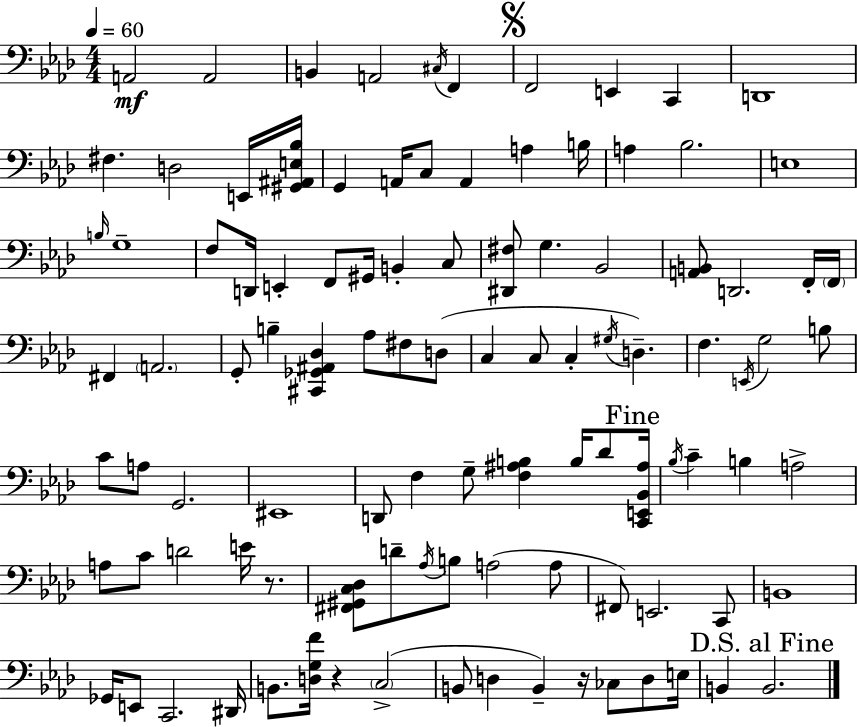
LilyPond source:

{
  \clef bass
  \numericTimeSignature
  \time 4/4
  \key f \minor
  \tempo 4 = 60
  a,2\mf a,2 | b,4 a,2 \acciaccatura { cis16 } f,4 | \mark \markup { \musicglyph "scripts.segno" } f,2 e,4 c,4 | d,1 | \break fis4. d2 e,16 <gis, ais, e bes>16 | g,4 a,16 c8 a,4 a4 b16 | a4 bes2. | e1 | \break \grace { b16 } g1-- | f8 d,16 e,4-. f,8 gis,16 b,4-. c8 | <dis, fis>8 g4. bes,2 | <a, b,>8 d,2. f,16-. \parenthesize f,16 | \break fis,4 \parenthesize a,2. | g,8-. b4-- <cis, ges, ais, des>4 aes8 fis8 d8( | c4 c8 c4-. \acciaccatura { gis16 } d4.--) | f4. \acciaccatura { e,16 } g2 b8 | \break c'8 a8 g,2. | eis,1 | d,8 f4 g8-- <f ais b>4 b16 des'8 <c, e, bes, ais>16 | \once \override Score.RehearsalMark.break-visibility = #begin-of-line-invisible \once \override Score.RehearsalMark.self-alignment-X = #RIGHT \mark "Fine" \acciaccatura { bes16 } c'4-- b4 a2-> | \break a8 c'8 d'2 e'16 r8. | <fis, gis, c des>8 d'8-- \acciaccatura { aes16 } b8 a2( a8 | fis,8) e,2. c,8 | b,1 | \break ges,16 e,8 c,2. dis,16 | b,8. <d g f'>16 r4 \parenthesize c2->( | b,8 d4 b,4--) r16 ces8 d8 e16 | b,4 b,2. | \break \once \override Score.RehearsalMark.break-visibility = #begin-of-line-invisible \once \override Score.RehearsalMark.self-alignment-X = #RIGHT \mark "D.S. al Fine" \bar "|."
}